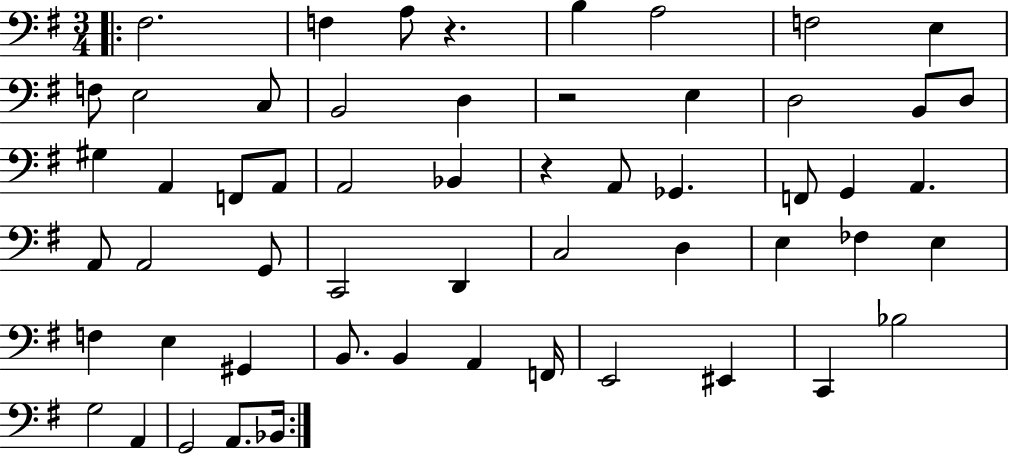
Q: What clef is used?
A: bass